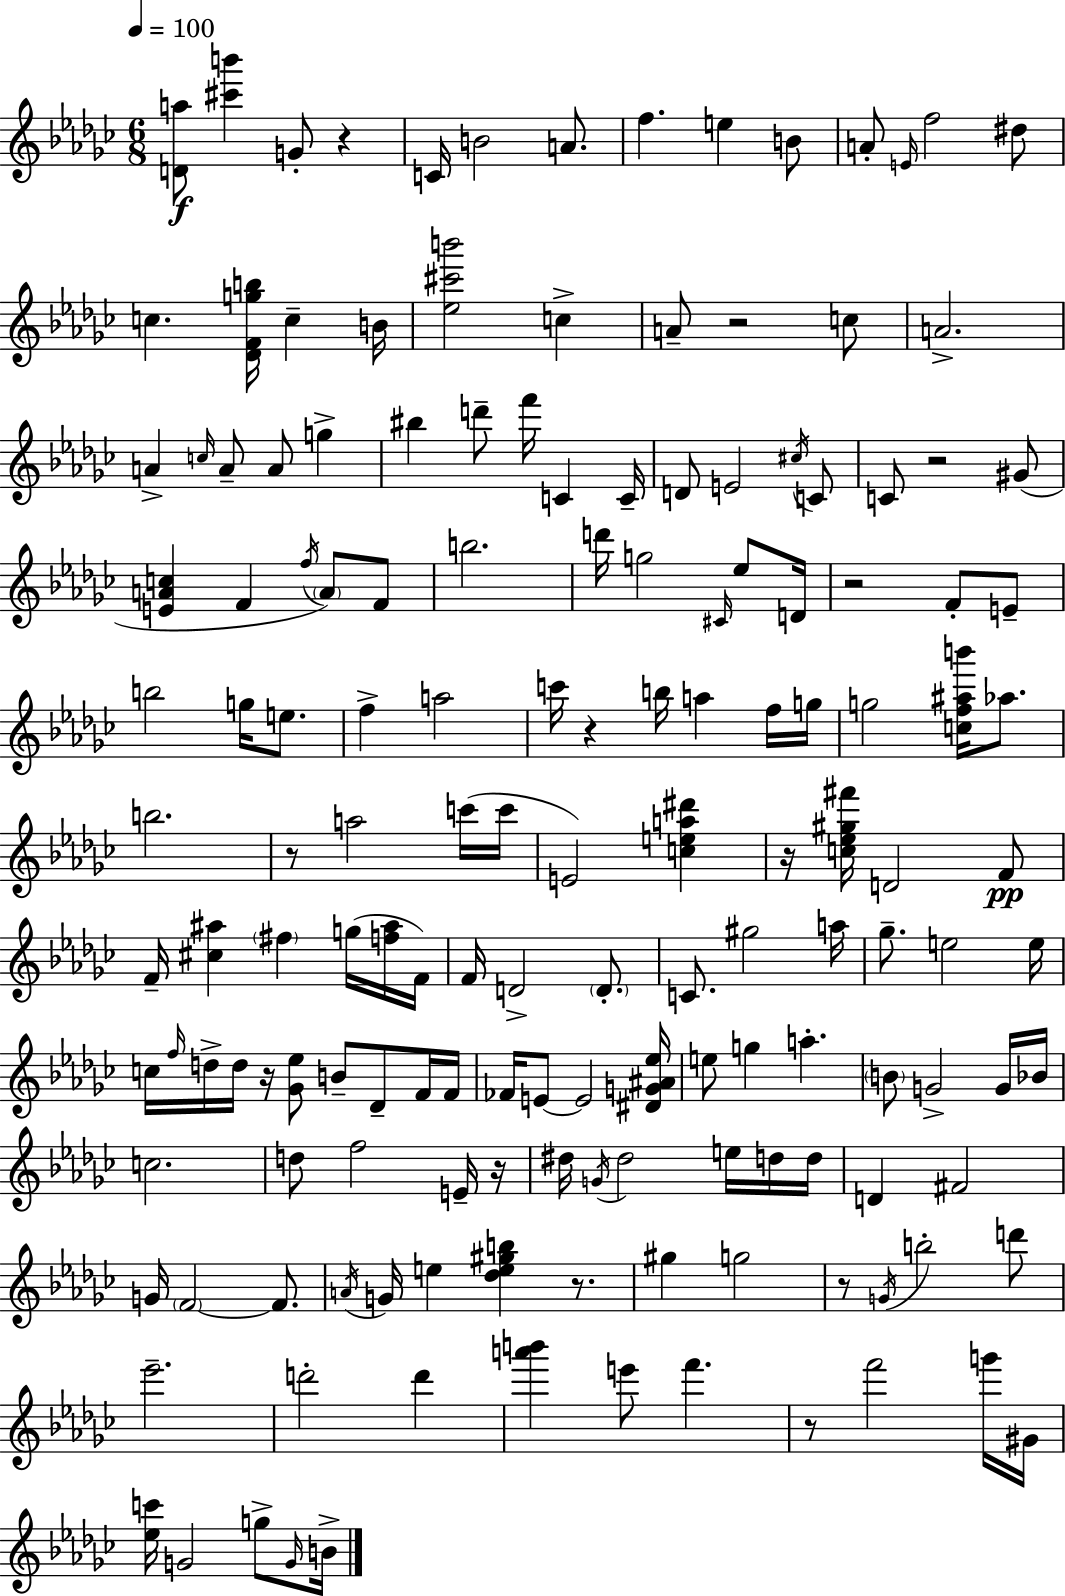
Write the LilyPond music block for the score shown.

{
  \clef treble
  \numericTimeSignature
  \time 6/8
  \key ees \minor
  \tempo 4 = 100
  <d' a''>8\f <cis''' b'''>4 g'8-. r4 | c'16 b'2 a'8. | f''4. e''4 b'8 | a'8-. \grace { e'16 } f''2 dis''8 | \break c''4. <des' f' g'' b''>16 c''4-- b'16 | <ees'' cis''' b'''>2 c''4-> | a'8-- r2 c''8 | a'2.-> | \break a'4-> \grace { c''16 } a'8-- a'8 g''4-> | bis''4 d'''8-- f'''16 c'4 c'16-- | d'8 e'2 \acciaccatura { cis''16 } c'8 | c'8 r2 gis'8( | \break <e' a' c''>4 f'4 \acciaccatura { f''16 }) \parenthesize a'8 f'8 | b''2. | d'''16 g''2 \grace { cis'16 } ees''8 d'16 | r2 f'8-. e'8-- | \break b''2 g''16 e''8. | f''4-> a''2 | c'''16 r4 b''16 a''4 f''16 g''16 | g''2 <c'' f'' ais'' b'''>16 aes''8. | \break b''2. | r8 a''2 c'''16( c'''16 | e'2) <c'' e'' a'' dis'''>4 | r16 <c'' ees'' gis'' fis'''>16 d'2 f'8\pp | \break f'16-- <cis'' ais''>4 \parenthesize fis''4 g''16( <f'' ais''>16 f'16) | f'16 d'2-> \parenthesize d'8.-. | c'8. gis''2 a''16 | ges''8.-- e''2 e''16 | \break c''16 \grace { f''16 } d''16-> d''16 r16 <ges' ees''>8 b'8-- des'8-- f'16 f'16 | fes'16 e'8~ e'2 <dis' g' ais' ees''>16 | e''8 g''4 a''4.-. | \parenthesize b'8 g'2-> g'16 bes'16 | \break c''2. | d''8 f''2 e'16-- r16 | dis''16 \acciaccatura { g'16 } dis''2 e''16 d''16 d''16 | d'4 fis'2 | \break g'16 \parenthesize f'2~ f'8. | \acciaccatura { a'16 } g'16 e''4 <des'' e'' gis'' b''>4 r8. | gis''4 g''2 | r8 \acciaccatura { g'16 } b''2-. d'''8 | \break ees'''2.-- | d'''2-. d'''4 | <a''' b'''>4 e'''8 f'''4. | r8 f'''2 g'''16 gis'16 | \break <ees'' c'''>16 g'2 g''8-> \grace { g'16 } b'16-> | \bar "|."
}